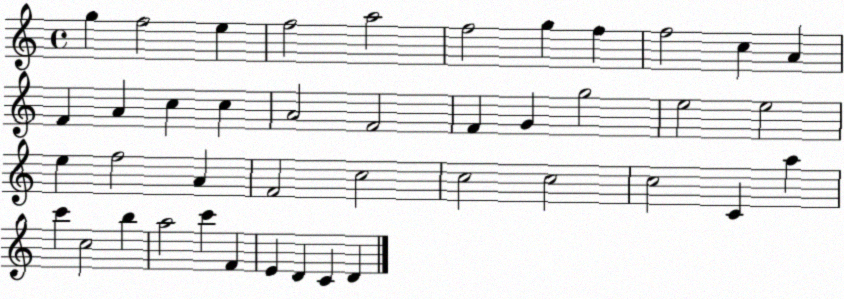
X:1
T:
M:C
L:1/8
K:C
g2 f4 e2 | f4 a4 | f4 g2 f2 | f4 c2 A2 |
F2 A2 c2 c2 | A4 F4 | F2 G2 g4 | e4 e4 |
e2 f4 A2 | F4 c4 | c4 c4 | c4 C2 a2 |
c'2 c4 b2 | a4 c'2 F2 | E2 D2 C2 D2 |]